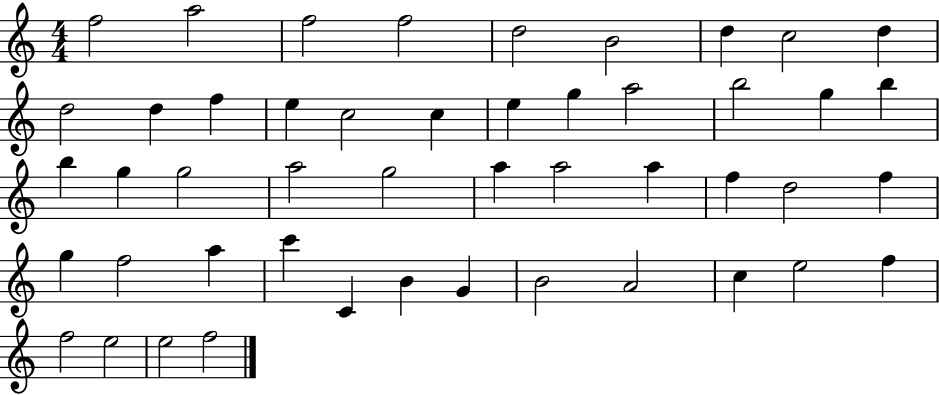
{
  \clef treble
  \numericTimeSignature
  \time 4/4
  \key c \major
  f''2 a''2 | f''2 f''2 | d''2 b'2 | d''4 c''2 d''4 | \break d''2 d''4 f''4 | e''4 c''2 c''4 | e''4 g''4 a''2 | b''2 g''4 b''4 | \break b''4 g''4 g''2 | a''2 g''2 | a''4 a''2 a''4 | f''4 d''2 f''4 | \break g''4 f''2 a''4 | c'''4 c'4 b'4 g'4 | b'2 a'2 | c''4 e''2 f''4 | \break f''2 e''2 | e''2 f''2 | \bar "|."
}